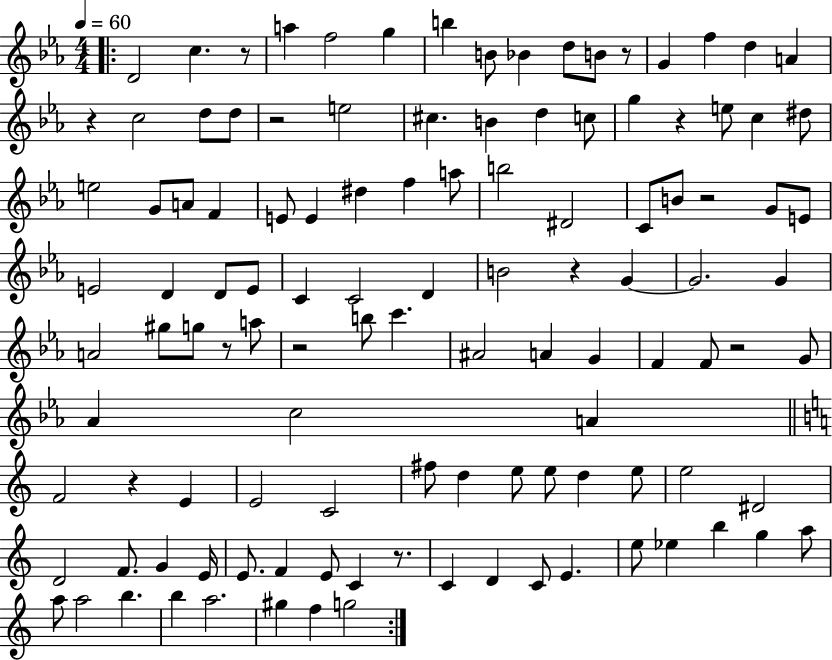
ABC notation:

X:1
T:
M:4/4
L:1/8
Q:1/4=60
K:Eb
|: D4 c3 z | =a2 f4 g2 | =b2 =B _B2 d =B z | G2 f2 d2 =A2 |
z2 c4 d d | z4 =e4 | ^c3 =B2 d2 =c | g2 z2 =e c2 ^d |
=e4 G =A F2 | =E =E2 ^d2 f2 =a | =b4 ^D4 | C =B z4 G =E |
=E4 D2 D =E | C2 C4 D2 | =B4 z2 G2- | G6 G2 |
=A4 ^g =g z =a | z4 =b c'3 | ^A4 =A2 G2 | F2 F z4 G |
A2 c4 =A2 ||
K:Am
F4 z2 E2 | E4 C4 | ^f d2 e e d2 e | e4 ^D4 |
D4 F3/2 G2 E/2 | E3/2 F2 E C2 z3/2 | C2 D2 C E3 | e _e2 b2 g2 a |
a a4 b3 | b2 a6 | ^g2 f2 =g4 :|